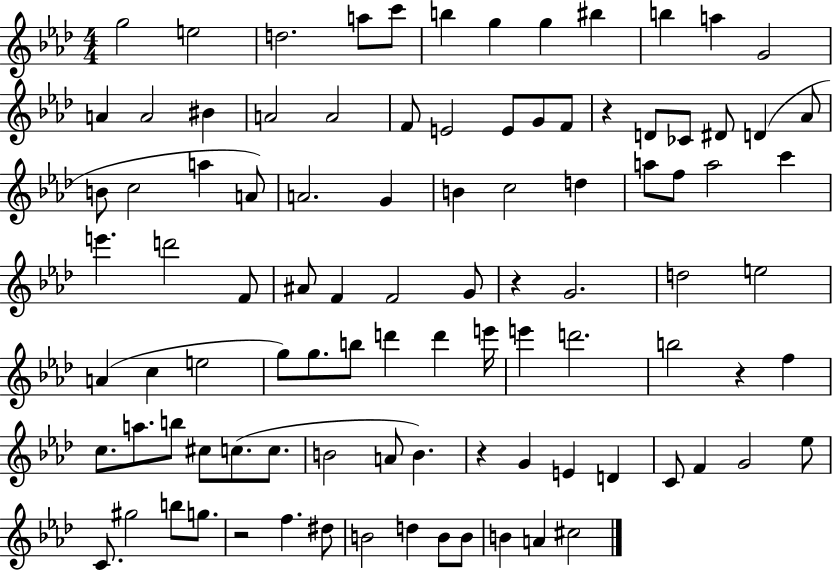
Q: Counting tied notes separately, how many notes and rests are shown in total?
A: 97